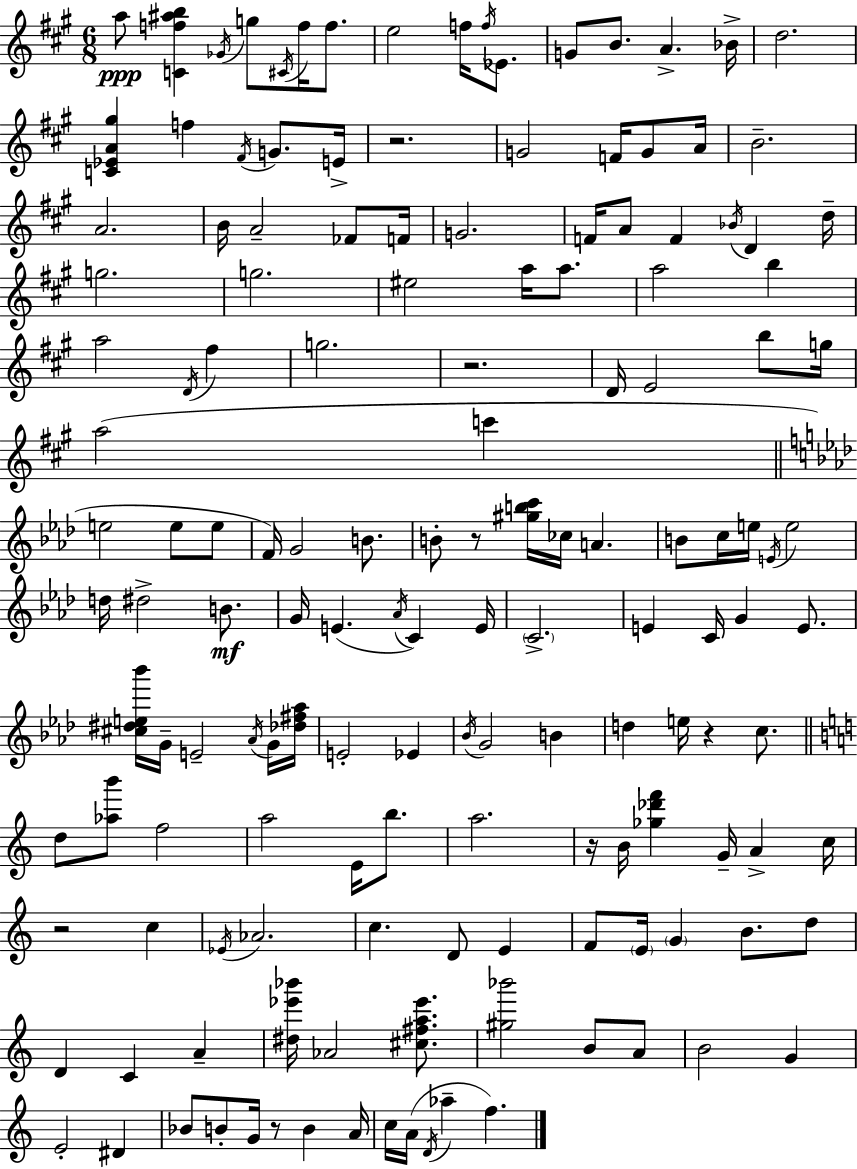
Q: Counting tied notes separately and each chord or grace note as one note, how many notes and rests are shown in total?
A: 150